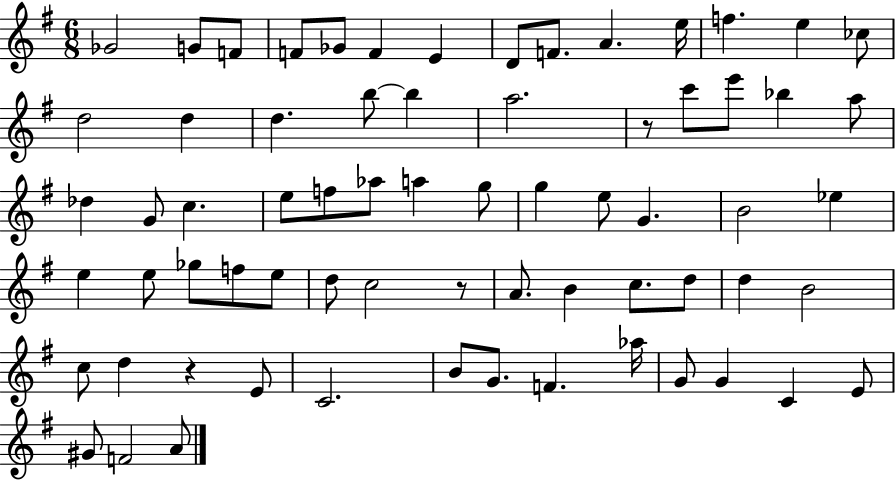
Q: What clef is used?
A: treble